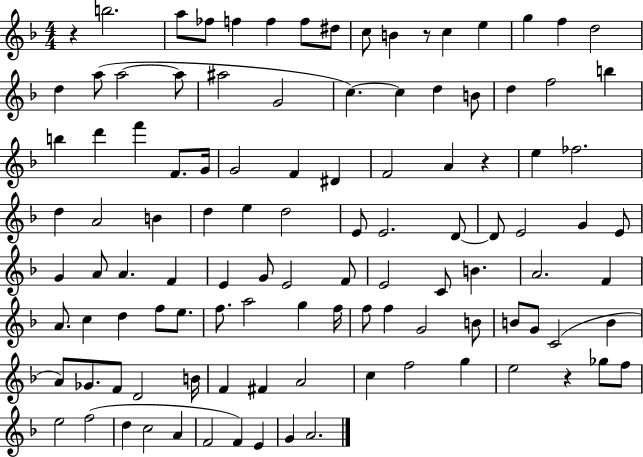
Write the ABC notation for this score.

X:1
T:
M:4/4
L:1/8
K:F
z2 =b6 | a _f =f2 =f2 =f ^d | c =B2 z c2 e2 | g2 f2 d4 |
d2 (a a4- a | ^a4 G4 | c3-) c2 d2 =B | d2 f4 =b2 |
=b2 d'2 f'2 F3/2 G/2 | G4 F2 ^D2 | F4 A2 z2 | e2 _f6 |
d2 A4 =B2 | d2 e2 d4 | E E6 D- | D E4 G2 E |
G2 A A3 F2 | E2 G E4 F | E4 C =B3 | A6 F2 |
A3/2 c2 d2 f e3/2 | f3/2 a4 g2 f/2 | f f2 G4 =B | =B G (C4 =B2 |
A) _G3/2 F D4 =B/2 | F2 ^F2 A4 | c2 f4 g2 | e4 z2 _g f |
e4 (f4 | d2 c4 A2 | F4 F2) E2 | G2 A6 |]